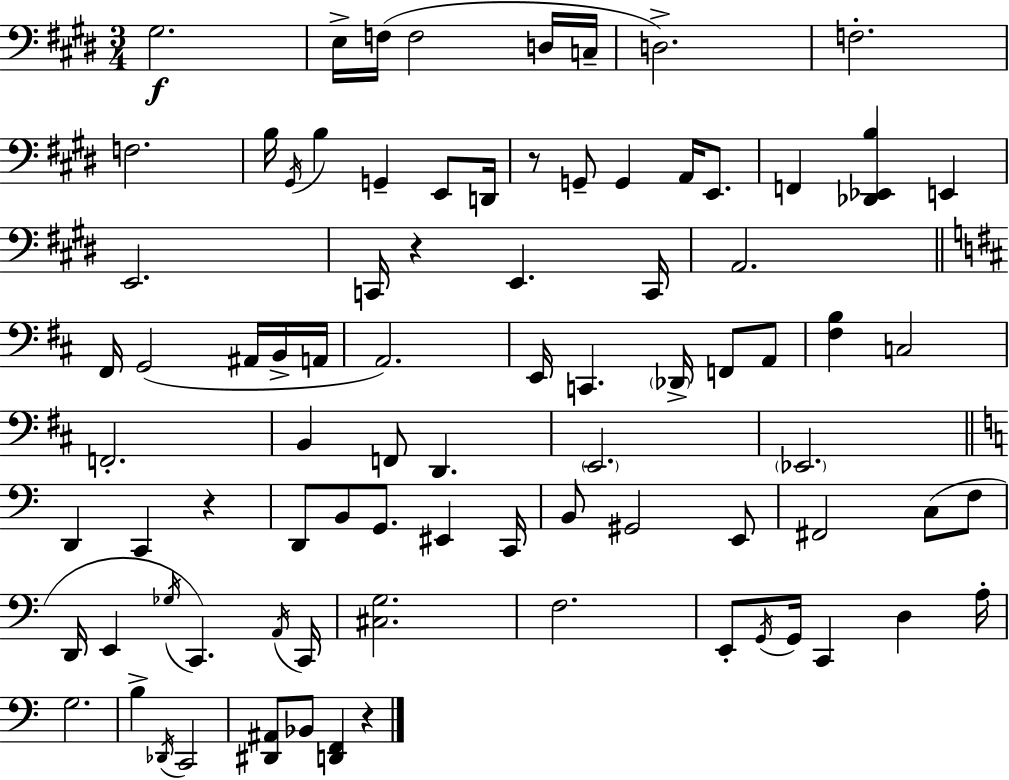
G#3/h. E3/s F3/s F3/h D3/s C3/s D3/h. F3/h. F3/h. B3/s {G#2/s} B3/q G2/q E2/e D2/s R/e G2/e G2/q A2/s E2/e. F2/q [Db2,Eb2,B3]/q E2/q E2/h. C2/s R/q E2/q. C2/s A2/h. F#2/s G2/h A#2/s B2/s A2/s A2/h. E2/s C2/q. Db2/s F2/e A2/e [F#3,B3]/q C3/h F2/h. B2/q F2/e D2/q. E2/h. Eb2/h. D2/q C2/q R/q D2/e B2/e G2/e. E#2/q C2/s B2/e G#2/h E2/e F#2/h C3/e F3/e D2/s E2/q {Gb3/s} C2/q. {A2/s} C2/s [C#3,G3]/h. F3/h. E2/e {G2/s} G2/s C2/q D3/q A3/s G3/h. B3/q {Db2/s} C2/h [D#2,A#2]/e Bb2/e [D2,F2]/q R/q